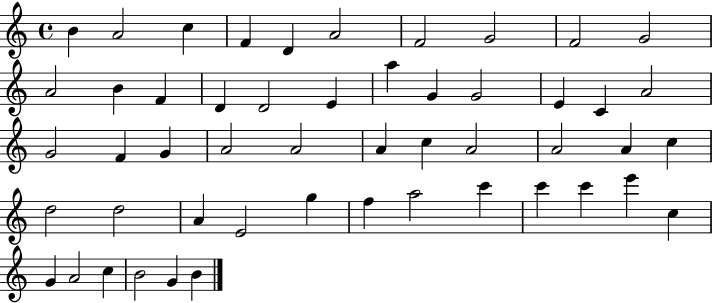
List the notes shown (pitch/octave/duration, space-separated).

B4/q A4/h C5/q F4/q D4/q A4/h F4/h G4/h F4/h G4/h A4/h B4/q F4/q D4/q D4/h E4/q A5/q G4/q G4/h E4/q C4/q A4/h G4/h F4/q G4/q A4/h A4/h A4/q C5/q A4/h A4/h A4/q C5/q D5/h D5/h A4/q E4/h G5/q F5/q A5/h C6/q C6/q C6/q E6/q C5/q G4/q A4/h C5/q B4/h G4/q B4/q